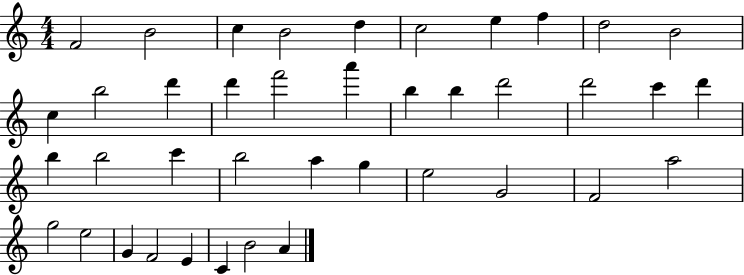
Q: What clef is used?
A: treble